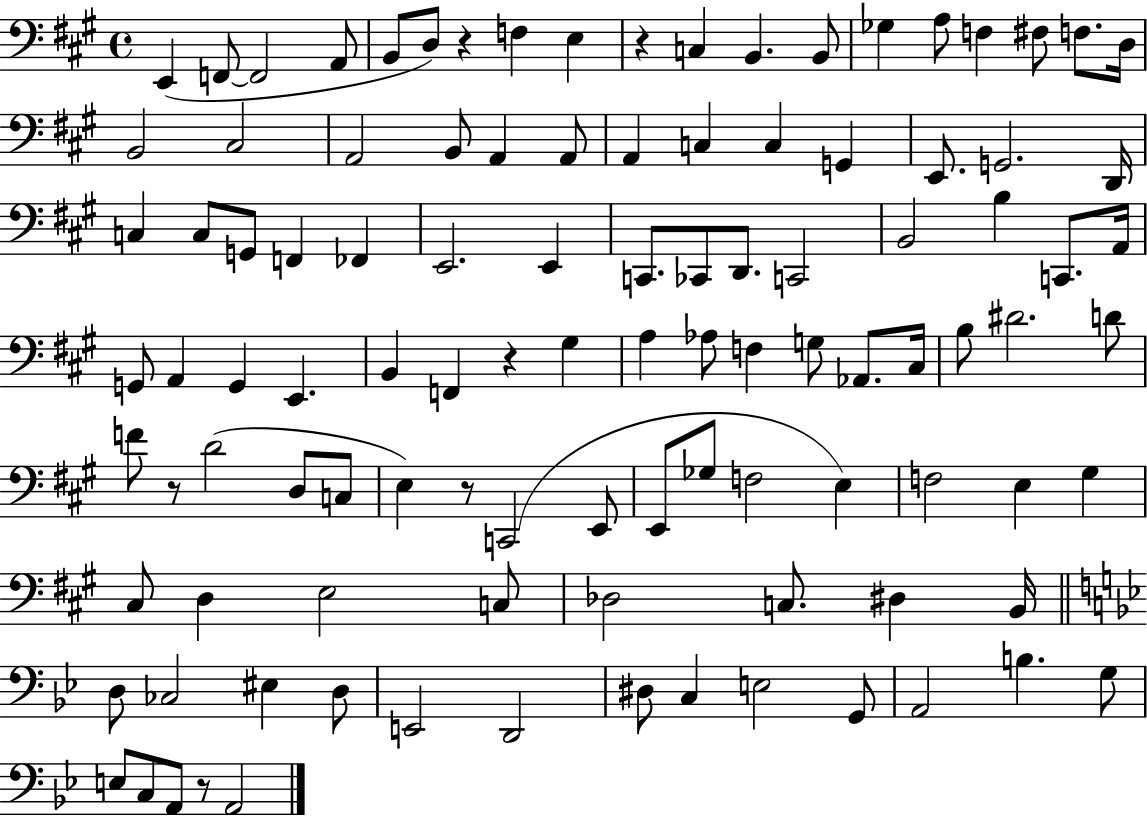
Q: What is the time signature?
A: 4/4